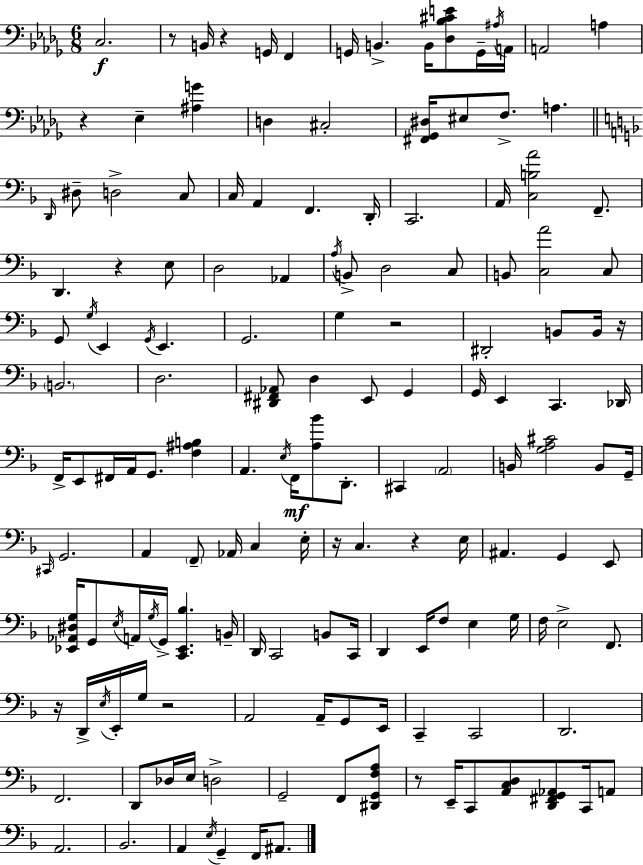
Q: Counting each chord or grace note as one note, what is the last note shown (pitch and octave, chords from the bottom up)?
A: A#2